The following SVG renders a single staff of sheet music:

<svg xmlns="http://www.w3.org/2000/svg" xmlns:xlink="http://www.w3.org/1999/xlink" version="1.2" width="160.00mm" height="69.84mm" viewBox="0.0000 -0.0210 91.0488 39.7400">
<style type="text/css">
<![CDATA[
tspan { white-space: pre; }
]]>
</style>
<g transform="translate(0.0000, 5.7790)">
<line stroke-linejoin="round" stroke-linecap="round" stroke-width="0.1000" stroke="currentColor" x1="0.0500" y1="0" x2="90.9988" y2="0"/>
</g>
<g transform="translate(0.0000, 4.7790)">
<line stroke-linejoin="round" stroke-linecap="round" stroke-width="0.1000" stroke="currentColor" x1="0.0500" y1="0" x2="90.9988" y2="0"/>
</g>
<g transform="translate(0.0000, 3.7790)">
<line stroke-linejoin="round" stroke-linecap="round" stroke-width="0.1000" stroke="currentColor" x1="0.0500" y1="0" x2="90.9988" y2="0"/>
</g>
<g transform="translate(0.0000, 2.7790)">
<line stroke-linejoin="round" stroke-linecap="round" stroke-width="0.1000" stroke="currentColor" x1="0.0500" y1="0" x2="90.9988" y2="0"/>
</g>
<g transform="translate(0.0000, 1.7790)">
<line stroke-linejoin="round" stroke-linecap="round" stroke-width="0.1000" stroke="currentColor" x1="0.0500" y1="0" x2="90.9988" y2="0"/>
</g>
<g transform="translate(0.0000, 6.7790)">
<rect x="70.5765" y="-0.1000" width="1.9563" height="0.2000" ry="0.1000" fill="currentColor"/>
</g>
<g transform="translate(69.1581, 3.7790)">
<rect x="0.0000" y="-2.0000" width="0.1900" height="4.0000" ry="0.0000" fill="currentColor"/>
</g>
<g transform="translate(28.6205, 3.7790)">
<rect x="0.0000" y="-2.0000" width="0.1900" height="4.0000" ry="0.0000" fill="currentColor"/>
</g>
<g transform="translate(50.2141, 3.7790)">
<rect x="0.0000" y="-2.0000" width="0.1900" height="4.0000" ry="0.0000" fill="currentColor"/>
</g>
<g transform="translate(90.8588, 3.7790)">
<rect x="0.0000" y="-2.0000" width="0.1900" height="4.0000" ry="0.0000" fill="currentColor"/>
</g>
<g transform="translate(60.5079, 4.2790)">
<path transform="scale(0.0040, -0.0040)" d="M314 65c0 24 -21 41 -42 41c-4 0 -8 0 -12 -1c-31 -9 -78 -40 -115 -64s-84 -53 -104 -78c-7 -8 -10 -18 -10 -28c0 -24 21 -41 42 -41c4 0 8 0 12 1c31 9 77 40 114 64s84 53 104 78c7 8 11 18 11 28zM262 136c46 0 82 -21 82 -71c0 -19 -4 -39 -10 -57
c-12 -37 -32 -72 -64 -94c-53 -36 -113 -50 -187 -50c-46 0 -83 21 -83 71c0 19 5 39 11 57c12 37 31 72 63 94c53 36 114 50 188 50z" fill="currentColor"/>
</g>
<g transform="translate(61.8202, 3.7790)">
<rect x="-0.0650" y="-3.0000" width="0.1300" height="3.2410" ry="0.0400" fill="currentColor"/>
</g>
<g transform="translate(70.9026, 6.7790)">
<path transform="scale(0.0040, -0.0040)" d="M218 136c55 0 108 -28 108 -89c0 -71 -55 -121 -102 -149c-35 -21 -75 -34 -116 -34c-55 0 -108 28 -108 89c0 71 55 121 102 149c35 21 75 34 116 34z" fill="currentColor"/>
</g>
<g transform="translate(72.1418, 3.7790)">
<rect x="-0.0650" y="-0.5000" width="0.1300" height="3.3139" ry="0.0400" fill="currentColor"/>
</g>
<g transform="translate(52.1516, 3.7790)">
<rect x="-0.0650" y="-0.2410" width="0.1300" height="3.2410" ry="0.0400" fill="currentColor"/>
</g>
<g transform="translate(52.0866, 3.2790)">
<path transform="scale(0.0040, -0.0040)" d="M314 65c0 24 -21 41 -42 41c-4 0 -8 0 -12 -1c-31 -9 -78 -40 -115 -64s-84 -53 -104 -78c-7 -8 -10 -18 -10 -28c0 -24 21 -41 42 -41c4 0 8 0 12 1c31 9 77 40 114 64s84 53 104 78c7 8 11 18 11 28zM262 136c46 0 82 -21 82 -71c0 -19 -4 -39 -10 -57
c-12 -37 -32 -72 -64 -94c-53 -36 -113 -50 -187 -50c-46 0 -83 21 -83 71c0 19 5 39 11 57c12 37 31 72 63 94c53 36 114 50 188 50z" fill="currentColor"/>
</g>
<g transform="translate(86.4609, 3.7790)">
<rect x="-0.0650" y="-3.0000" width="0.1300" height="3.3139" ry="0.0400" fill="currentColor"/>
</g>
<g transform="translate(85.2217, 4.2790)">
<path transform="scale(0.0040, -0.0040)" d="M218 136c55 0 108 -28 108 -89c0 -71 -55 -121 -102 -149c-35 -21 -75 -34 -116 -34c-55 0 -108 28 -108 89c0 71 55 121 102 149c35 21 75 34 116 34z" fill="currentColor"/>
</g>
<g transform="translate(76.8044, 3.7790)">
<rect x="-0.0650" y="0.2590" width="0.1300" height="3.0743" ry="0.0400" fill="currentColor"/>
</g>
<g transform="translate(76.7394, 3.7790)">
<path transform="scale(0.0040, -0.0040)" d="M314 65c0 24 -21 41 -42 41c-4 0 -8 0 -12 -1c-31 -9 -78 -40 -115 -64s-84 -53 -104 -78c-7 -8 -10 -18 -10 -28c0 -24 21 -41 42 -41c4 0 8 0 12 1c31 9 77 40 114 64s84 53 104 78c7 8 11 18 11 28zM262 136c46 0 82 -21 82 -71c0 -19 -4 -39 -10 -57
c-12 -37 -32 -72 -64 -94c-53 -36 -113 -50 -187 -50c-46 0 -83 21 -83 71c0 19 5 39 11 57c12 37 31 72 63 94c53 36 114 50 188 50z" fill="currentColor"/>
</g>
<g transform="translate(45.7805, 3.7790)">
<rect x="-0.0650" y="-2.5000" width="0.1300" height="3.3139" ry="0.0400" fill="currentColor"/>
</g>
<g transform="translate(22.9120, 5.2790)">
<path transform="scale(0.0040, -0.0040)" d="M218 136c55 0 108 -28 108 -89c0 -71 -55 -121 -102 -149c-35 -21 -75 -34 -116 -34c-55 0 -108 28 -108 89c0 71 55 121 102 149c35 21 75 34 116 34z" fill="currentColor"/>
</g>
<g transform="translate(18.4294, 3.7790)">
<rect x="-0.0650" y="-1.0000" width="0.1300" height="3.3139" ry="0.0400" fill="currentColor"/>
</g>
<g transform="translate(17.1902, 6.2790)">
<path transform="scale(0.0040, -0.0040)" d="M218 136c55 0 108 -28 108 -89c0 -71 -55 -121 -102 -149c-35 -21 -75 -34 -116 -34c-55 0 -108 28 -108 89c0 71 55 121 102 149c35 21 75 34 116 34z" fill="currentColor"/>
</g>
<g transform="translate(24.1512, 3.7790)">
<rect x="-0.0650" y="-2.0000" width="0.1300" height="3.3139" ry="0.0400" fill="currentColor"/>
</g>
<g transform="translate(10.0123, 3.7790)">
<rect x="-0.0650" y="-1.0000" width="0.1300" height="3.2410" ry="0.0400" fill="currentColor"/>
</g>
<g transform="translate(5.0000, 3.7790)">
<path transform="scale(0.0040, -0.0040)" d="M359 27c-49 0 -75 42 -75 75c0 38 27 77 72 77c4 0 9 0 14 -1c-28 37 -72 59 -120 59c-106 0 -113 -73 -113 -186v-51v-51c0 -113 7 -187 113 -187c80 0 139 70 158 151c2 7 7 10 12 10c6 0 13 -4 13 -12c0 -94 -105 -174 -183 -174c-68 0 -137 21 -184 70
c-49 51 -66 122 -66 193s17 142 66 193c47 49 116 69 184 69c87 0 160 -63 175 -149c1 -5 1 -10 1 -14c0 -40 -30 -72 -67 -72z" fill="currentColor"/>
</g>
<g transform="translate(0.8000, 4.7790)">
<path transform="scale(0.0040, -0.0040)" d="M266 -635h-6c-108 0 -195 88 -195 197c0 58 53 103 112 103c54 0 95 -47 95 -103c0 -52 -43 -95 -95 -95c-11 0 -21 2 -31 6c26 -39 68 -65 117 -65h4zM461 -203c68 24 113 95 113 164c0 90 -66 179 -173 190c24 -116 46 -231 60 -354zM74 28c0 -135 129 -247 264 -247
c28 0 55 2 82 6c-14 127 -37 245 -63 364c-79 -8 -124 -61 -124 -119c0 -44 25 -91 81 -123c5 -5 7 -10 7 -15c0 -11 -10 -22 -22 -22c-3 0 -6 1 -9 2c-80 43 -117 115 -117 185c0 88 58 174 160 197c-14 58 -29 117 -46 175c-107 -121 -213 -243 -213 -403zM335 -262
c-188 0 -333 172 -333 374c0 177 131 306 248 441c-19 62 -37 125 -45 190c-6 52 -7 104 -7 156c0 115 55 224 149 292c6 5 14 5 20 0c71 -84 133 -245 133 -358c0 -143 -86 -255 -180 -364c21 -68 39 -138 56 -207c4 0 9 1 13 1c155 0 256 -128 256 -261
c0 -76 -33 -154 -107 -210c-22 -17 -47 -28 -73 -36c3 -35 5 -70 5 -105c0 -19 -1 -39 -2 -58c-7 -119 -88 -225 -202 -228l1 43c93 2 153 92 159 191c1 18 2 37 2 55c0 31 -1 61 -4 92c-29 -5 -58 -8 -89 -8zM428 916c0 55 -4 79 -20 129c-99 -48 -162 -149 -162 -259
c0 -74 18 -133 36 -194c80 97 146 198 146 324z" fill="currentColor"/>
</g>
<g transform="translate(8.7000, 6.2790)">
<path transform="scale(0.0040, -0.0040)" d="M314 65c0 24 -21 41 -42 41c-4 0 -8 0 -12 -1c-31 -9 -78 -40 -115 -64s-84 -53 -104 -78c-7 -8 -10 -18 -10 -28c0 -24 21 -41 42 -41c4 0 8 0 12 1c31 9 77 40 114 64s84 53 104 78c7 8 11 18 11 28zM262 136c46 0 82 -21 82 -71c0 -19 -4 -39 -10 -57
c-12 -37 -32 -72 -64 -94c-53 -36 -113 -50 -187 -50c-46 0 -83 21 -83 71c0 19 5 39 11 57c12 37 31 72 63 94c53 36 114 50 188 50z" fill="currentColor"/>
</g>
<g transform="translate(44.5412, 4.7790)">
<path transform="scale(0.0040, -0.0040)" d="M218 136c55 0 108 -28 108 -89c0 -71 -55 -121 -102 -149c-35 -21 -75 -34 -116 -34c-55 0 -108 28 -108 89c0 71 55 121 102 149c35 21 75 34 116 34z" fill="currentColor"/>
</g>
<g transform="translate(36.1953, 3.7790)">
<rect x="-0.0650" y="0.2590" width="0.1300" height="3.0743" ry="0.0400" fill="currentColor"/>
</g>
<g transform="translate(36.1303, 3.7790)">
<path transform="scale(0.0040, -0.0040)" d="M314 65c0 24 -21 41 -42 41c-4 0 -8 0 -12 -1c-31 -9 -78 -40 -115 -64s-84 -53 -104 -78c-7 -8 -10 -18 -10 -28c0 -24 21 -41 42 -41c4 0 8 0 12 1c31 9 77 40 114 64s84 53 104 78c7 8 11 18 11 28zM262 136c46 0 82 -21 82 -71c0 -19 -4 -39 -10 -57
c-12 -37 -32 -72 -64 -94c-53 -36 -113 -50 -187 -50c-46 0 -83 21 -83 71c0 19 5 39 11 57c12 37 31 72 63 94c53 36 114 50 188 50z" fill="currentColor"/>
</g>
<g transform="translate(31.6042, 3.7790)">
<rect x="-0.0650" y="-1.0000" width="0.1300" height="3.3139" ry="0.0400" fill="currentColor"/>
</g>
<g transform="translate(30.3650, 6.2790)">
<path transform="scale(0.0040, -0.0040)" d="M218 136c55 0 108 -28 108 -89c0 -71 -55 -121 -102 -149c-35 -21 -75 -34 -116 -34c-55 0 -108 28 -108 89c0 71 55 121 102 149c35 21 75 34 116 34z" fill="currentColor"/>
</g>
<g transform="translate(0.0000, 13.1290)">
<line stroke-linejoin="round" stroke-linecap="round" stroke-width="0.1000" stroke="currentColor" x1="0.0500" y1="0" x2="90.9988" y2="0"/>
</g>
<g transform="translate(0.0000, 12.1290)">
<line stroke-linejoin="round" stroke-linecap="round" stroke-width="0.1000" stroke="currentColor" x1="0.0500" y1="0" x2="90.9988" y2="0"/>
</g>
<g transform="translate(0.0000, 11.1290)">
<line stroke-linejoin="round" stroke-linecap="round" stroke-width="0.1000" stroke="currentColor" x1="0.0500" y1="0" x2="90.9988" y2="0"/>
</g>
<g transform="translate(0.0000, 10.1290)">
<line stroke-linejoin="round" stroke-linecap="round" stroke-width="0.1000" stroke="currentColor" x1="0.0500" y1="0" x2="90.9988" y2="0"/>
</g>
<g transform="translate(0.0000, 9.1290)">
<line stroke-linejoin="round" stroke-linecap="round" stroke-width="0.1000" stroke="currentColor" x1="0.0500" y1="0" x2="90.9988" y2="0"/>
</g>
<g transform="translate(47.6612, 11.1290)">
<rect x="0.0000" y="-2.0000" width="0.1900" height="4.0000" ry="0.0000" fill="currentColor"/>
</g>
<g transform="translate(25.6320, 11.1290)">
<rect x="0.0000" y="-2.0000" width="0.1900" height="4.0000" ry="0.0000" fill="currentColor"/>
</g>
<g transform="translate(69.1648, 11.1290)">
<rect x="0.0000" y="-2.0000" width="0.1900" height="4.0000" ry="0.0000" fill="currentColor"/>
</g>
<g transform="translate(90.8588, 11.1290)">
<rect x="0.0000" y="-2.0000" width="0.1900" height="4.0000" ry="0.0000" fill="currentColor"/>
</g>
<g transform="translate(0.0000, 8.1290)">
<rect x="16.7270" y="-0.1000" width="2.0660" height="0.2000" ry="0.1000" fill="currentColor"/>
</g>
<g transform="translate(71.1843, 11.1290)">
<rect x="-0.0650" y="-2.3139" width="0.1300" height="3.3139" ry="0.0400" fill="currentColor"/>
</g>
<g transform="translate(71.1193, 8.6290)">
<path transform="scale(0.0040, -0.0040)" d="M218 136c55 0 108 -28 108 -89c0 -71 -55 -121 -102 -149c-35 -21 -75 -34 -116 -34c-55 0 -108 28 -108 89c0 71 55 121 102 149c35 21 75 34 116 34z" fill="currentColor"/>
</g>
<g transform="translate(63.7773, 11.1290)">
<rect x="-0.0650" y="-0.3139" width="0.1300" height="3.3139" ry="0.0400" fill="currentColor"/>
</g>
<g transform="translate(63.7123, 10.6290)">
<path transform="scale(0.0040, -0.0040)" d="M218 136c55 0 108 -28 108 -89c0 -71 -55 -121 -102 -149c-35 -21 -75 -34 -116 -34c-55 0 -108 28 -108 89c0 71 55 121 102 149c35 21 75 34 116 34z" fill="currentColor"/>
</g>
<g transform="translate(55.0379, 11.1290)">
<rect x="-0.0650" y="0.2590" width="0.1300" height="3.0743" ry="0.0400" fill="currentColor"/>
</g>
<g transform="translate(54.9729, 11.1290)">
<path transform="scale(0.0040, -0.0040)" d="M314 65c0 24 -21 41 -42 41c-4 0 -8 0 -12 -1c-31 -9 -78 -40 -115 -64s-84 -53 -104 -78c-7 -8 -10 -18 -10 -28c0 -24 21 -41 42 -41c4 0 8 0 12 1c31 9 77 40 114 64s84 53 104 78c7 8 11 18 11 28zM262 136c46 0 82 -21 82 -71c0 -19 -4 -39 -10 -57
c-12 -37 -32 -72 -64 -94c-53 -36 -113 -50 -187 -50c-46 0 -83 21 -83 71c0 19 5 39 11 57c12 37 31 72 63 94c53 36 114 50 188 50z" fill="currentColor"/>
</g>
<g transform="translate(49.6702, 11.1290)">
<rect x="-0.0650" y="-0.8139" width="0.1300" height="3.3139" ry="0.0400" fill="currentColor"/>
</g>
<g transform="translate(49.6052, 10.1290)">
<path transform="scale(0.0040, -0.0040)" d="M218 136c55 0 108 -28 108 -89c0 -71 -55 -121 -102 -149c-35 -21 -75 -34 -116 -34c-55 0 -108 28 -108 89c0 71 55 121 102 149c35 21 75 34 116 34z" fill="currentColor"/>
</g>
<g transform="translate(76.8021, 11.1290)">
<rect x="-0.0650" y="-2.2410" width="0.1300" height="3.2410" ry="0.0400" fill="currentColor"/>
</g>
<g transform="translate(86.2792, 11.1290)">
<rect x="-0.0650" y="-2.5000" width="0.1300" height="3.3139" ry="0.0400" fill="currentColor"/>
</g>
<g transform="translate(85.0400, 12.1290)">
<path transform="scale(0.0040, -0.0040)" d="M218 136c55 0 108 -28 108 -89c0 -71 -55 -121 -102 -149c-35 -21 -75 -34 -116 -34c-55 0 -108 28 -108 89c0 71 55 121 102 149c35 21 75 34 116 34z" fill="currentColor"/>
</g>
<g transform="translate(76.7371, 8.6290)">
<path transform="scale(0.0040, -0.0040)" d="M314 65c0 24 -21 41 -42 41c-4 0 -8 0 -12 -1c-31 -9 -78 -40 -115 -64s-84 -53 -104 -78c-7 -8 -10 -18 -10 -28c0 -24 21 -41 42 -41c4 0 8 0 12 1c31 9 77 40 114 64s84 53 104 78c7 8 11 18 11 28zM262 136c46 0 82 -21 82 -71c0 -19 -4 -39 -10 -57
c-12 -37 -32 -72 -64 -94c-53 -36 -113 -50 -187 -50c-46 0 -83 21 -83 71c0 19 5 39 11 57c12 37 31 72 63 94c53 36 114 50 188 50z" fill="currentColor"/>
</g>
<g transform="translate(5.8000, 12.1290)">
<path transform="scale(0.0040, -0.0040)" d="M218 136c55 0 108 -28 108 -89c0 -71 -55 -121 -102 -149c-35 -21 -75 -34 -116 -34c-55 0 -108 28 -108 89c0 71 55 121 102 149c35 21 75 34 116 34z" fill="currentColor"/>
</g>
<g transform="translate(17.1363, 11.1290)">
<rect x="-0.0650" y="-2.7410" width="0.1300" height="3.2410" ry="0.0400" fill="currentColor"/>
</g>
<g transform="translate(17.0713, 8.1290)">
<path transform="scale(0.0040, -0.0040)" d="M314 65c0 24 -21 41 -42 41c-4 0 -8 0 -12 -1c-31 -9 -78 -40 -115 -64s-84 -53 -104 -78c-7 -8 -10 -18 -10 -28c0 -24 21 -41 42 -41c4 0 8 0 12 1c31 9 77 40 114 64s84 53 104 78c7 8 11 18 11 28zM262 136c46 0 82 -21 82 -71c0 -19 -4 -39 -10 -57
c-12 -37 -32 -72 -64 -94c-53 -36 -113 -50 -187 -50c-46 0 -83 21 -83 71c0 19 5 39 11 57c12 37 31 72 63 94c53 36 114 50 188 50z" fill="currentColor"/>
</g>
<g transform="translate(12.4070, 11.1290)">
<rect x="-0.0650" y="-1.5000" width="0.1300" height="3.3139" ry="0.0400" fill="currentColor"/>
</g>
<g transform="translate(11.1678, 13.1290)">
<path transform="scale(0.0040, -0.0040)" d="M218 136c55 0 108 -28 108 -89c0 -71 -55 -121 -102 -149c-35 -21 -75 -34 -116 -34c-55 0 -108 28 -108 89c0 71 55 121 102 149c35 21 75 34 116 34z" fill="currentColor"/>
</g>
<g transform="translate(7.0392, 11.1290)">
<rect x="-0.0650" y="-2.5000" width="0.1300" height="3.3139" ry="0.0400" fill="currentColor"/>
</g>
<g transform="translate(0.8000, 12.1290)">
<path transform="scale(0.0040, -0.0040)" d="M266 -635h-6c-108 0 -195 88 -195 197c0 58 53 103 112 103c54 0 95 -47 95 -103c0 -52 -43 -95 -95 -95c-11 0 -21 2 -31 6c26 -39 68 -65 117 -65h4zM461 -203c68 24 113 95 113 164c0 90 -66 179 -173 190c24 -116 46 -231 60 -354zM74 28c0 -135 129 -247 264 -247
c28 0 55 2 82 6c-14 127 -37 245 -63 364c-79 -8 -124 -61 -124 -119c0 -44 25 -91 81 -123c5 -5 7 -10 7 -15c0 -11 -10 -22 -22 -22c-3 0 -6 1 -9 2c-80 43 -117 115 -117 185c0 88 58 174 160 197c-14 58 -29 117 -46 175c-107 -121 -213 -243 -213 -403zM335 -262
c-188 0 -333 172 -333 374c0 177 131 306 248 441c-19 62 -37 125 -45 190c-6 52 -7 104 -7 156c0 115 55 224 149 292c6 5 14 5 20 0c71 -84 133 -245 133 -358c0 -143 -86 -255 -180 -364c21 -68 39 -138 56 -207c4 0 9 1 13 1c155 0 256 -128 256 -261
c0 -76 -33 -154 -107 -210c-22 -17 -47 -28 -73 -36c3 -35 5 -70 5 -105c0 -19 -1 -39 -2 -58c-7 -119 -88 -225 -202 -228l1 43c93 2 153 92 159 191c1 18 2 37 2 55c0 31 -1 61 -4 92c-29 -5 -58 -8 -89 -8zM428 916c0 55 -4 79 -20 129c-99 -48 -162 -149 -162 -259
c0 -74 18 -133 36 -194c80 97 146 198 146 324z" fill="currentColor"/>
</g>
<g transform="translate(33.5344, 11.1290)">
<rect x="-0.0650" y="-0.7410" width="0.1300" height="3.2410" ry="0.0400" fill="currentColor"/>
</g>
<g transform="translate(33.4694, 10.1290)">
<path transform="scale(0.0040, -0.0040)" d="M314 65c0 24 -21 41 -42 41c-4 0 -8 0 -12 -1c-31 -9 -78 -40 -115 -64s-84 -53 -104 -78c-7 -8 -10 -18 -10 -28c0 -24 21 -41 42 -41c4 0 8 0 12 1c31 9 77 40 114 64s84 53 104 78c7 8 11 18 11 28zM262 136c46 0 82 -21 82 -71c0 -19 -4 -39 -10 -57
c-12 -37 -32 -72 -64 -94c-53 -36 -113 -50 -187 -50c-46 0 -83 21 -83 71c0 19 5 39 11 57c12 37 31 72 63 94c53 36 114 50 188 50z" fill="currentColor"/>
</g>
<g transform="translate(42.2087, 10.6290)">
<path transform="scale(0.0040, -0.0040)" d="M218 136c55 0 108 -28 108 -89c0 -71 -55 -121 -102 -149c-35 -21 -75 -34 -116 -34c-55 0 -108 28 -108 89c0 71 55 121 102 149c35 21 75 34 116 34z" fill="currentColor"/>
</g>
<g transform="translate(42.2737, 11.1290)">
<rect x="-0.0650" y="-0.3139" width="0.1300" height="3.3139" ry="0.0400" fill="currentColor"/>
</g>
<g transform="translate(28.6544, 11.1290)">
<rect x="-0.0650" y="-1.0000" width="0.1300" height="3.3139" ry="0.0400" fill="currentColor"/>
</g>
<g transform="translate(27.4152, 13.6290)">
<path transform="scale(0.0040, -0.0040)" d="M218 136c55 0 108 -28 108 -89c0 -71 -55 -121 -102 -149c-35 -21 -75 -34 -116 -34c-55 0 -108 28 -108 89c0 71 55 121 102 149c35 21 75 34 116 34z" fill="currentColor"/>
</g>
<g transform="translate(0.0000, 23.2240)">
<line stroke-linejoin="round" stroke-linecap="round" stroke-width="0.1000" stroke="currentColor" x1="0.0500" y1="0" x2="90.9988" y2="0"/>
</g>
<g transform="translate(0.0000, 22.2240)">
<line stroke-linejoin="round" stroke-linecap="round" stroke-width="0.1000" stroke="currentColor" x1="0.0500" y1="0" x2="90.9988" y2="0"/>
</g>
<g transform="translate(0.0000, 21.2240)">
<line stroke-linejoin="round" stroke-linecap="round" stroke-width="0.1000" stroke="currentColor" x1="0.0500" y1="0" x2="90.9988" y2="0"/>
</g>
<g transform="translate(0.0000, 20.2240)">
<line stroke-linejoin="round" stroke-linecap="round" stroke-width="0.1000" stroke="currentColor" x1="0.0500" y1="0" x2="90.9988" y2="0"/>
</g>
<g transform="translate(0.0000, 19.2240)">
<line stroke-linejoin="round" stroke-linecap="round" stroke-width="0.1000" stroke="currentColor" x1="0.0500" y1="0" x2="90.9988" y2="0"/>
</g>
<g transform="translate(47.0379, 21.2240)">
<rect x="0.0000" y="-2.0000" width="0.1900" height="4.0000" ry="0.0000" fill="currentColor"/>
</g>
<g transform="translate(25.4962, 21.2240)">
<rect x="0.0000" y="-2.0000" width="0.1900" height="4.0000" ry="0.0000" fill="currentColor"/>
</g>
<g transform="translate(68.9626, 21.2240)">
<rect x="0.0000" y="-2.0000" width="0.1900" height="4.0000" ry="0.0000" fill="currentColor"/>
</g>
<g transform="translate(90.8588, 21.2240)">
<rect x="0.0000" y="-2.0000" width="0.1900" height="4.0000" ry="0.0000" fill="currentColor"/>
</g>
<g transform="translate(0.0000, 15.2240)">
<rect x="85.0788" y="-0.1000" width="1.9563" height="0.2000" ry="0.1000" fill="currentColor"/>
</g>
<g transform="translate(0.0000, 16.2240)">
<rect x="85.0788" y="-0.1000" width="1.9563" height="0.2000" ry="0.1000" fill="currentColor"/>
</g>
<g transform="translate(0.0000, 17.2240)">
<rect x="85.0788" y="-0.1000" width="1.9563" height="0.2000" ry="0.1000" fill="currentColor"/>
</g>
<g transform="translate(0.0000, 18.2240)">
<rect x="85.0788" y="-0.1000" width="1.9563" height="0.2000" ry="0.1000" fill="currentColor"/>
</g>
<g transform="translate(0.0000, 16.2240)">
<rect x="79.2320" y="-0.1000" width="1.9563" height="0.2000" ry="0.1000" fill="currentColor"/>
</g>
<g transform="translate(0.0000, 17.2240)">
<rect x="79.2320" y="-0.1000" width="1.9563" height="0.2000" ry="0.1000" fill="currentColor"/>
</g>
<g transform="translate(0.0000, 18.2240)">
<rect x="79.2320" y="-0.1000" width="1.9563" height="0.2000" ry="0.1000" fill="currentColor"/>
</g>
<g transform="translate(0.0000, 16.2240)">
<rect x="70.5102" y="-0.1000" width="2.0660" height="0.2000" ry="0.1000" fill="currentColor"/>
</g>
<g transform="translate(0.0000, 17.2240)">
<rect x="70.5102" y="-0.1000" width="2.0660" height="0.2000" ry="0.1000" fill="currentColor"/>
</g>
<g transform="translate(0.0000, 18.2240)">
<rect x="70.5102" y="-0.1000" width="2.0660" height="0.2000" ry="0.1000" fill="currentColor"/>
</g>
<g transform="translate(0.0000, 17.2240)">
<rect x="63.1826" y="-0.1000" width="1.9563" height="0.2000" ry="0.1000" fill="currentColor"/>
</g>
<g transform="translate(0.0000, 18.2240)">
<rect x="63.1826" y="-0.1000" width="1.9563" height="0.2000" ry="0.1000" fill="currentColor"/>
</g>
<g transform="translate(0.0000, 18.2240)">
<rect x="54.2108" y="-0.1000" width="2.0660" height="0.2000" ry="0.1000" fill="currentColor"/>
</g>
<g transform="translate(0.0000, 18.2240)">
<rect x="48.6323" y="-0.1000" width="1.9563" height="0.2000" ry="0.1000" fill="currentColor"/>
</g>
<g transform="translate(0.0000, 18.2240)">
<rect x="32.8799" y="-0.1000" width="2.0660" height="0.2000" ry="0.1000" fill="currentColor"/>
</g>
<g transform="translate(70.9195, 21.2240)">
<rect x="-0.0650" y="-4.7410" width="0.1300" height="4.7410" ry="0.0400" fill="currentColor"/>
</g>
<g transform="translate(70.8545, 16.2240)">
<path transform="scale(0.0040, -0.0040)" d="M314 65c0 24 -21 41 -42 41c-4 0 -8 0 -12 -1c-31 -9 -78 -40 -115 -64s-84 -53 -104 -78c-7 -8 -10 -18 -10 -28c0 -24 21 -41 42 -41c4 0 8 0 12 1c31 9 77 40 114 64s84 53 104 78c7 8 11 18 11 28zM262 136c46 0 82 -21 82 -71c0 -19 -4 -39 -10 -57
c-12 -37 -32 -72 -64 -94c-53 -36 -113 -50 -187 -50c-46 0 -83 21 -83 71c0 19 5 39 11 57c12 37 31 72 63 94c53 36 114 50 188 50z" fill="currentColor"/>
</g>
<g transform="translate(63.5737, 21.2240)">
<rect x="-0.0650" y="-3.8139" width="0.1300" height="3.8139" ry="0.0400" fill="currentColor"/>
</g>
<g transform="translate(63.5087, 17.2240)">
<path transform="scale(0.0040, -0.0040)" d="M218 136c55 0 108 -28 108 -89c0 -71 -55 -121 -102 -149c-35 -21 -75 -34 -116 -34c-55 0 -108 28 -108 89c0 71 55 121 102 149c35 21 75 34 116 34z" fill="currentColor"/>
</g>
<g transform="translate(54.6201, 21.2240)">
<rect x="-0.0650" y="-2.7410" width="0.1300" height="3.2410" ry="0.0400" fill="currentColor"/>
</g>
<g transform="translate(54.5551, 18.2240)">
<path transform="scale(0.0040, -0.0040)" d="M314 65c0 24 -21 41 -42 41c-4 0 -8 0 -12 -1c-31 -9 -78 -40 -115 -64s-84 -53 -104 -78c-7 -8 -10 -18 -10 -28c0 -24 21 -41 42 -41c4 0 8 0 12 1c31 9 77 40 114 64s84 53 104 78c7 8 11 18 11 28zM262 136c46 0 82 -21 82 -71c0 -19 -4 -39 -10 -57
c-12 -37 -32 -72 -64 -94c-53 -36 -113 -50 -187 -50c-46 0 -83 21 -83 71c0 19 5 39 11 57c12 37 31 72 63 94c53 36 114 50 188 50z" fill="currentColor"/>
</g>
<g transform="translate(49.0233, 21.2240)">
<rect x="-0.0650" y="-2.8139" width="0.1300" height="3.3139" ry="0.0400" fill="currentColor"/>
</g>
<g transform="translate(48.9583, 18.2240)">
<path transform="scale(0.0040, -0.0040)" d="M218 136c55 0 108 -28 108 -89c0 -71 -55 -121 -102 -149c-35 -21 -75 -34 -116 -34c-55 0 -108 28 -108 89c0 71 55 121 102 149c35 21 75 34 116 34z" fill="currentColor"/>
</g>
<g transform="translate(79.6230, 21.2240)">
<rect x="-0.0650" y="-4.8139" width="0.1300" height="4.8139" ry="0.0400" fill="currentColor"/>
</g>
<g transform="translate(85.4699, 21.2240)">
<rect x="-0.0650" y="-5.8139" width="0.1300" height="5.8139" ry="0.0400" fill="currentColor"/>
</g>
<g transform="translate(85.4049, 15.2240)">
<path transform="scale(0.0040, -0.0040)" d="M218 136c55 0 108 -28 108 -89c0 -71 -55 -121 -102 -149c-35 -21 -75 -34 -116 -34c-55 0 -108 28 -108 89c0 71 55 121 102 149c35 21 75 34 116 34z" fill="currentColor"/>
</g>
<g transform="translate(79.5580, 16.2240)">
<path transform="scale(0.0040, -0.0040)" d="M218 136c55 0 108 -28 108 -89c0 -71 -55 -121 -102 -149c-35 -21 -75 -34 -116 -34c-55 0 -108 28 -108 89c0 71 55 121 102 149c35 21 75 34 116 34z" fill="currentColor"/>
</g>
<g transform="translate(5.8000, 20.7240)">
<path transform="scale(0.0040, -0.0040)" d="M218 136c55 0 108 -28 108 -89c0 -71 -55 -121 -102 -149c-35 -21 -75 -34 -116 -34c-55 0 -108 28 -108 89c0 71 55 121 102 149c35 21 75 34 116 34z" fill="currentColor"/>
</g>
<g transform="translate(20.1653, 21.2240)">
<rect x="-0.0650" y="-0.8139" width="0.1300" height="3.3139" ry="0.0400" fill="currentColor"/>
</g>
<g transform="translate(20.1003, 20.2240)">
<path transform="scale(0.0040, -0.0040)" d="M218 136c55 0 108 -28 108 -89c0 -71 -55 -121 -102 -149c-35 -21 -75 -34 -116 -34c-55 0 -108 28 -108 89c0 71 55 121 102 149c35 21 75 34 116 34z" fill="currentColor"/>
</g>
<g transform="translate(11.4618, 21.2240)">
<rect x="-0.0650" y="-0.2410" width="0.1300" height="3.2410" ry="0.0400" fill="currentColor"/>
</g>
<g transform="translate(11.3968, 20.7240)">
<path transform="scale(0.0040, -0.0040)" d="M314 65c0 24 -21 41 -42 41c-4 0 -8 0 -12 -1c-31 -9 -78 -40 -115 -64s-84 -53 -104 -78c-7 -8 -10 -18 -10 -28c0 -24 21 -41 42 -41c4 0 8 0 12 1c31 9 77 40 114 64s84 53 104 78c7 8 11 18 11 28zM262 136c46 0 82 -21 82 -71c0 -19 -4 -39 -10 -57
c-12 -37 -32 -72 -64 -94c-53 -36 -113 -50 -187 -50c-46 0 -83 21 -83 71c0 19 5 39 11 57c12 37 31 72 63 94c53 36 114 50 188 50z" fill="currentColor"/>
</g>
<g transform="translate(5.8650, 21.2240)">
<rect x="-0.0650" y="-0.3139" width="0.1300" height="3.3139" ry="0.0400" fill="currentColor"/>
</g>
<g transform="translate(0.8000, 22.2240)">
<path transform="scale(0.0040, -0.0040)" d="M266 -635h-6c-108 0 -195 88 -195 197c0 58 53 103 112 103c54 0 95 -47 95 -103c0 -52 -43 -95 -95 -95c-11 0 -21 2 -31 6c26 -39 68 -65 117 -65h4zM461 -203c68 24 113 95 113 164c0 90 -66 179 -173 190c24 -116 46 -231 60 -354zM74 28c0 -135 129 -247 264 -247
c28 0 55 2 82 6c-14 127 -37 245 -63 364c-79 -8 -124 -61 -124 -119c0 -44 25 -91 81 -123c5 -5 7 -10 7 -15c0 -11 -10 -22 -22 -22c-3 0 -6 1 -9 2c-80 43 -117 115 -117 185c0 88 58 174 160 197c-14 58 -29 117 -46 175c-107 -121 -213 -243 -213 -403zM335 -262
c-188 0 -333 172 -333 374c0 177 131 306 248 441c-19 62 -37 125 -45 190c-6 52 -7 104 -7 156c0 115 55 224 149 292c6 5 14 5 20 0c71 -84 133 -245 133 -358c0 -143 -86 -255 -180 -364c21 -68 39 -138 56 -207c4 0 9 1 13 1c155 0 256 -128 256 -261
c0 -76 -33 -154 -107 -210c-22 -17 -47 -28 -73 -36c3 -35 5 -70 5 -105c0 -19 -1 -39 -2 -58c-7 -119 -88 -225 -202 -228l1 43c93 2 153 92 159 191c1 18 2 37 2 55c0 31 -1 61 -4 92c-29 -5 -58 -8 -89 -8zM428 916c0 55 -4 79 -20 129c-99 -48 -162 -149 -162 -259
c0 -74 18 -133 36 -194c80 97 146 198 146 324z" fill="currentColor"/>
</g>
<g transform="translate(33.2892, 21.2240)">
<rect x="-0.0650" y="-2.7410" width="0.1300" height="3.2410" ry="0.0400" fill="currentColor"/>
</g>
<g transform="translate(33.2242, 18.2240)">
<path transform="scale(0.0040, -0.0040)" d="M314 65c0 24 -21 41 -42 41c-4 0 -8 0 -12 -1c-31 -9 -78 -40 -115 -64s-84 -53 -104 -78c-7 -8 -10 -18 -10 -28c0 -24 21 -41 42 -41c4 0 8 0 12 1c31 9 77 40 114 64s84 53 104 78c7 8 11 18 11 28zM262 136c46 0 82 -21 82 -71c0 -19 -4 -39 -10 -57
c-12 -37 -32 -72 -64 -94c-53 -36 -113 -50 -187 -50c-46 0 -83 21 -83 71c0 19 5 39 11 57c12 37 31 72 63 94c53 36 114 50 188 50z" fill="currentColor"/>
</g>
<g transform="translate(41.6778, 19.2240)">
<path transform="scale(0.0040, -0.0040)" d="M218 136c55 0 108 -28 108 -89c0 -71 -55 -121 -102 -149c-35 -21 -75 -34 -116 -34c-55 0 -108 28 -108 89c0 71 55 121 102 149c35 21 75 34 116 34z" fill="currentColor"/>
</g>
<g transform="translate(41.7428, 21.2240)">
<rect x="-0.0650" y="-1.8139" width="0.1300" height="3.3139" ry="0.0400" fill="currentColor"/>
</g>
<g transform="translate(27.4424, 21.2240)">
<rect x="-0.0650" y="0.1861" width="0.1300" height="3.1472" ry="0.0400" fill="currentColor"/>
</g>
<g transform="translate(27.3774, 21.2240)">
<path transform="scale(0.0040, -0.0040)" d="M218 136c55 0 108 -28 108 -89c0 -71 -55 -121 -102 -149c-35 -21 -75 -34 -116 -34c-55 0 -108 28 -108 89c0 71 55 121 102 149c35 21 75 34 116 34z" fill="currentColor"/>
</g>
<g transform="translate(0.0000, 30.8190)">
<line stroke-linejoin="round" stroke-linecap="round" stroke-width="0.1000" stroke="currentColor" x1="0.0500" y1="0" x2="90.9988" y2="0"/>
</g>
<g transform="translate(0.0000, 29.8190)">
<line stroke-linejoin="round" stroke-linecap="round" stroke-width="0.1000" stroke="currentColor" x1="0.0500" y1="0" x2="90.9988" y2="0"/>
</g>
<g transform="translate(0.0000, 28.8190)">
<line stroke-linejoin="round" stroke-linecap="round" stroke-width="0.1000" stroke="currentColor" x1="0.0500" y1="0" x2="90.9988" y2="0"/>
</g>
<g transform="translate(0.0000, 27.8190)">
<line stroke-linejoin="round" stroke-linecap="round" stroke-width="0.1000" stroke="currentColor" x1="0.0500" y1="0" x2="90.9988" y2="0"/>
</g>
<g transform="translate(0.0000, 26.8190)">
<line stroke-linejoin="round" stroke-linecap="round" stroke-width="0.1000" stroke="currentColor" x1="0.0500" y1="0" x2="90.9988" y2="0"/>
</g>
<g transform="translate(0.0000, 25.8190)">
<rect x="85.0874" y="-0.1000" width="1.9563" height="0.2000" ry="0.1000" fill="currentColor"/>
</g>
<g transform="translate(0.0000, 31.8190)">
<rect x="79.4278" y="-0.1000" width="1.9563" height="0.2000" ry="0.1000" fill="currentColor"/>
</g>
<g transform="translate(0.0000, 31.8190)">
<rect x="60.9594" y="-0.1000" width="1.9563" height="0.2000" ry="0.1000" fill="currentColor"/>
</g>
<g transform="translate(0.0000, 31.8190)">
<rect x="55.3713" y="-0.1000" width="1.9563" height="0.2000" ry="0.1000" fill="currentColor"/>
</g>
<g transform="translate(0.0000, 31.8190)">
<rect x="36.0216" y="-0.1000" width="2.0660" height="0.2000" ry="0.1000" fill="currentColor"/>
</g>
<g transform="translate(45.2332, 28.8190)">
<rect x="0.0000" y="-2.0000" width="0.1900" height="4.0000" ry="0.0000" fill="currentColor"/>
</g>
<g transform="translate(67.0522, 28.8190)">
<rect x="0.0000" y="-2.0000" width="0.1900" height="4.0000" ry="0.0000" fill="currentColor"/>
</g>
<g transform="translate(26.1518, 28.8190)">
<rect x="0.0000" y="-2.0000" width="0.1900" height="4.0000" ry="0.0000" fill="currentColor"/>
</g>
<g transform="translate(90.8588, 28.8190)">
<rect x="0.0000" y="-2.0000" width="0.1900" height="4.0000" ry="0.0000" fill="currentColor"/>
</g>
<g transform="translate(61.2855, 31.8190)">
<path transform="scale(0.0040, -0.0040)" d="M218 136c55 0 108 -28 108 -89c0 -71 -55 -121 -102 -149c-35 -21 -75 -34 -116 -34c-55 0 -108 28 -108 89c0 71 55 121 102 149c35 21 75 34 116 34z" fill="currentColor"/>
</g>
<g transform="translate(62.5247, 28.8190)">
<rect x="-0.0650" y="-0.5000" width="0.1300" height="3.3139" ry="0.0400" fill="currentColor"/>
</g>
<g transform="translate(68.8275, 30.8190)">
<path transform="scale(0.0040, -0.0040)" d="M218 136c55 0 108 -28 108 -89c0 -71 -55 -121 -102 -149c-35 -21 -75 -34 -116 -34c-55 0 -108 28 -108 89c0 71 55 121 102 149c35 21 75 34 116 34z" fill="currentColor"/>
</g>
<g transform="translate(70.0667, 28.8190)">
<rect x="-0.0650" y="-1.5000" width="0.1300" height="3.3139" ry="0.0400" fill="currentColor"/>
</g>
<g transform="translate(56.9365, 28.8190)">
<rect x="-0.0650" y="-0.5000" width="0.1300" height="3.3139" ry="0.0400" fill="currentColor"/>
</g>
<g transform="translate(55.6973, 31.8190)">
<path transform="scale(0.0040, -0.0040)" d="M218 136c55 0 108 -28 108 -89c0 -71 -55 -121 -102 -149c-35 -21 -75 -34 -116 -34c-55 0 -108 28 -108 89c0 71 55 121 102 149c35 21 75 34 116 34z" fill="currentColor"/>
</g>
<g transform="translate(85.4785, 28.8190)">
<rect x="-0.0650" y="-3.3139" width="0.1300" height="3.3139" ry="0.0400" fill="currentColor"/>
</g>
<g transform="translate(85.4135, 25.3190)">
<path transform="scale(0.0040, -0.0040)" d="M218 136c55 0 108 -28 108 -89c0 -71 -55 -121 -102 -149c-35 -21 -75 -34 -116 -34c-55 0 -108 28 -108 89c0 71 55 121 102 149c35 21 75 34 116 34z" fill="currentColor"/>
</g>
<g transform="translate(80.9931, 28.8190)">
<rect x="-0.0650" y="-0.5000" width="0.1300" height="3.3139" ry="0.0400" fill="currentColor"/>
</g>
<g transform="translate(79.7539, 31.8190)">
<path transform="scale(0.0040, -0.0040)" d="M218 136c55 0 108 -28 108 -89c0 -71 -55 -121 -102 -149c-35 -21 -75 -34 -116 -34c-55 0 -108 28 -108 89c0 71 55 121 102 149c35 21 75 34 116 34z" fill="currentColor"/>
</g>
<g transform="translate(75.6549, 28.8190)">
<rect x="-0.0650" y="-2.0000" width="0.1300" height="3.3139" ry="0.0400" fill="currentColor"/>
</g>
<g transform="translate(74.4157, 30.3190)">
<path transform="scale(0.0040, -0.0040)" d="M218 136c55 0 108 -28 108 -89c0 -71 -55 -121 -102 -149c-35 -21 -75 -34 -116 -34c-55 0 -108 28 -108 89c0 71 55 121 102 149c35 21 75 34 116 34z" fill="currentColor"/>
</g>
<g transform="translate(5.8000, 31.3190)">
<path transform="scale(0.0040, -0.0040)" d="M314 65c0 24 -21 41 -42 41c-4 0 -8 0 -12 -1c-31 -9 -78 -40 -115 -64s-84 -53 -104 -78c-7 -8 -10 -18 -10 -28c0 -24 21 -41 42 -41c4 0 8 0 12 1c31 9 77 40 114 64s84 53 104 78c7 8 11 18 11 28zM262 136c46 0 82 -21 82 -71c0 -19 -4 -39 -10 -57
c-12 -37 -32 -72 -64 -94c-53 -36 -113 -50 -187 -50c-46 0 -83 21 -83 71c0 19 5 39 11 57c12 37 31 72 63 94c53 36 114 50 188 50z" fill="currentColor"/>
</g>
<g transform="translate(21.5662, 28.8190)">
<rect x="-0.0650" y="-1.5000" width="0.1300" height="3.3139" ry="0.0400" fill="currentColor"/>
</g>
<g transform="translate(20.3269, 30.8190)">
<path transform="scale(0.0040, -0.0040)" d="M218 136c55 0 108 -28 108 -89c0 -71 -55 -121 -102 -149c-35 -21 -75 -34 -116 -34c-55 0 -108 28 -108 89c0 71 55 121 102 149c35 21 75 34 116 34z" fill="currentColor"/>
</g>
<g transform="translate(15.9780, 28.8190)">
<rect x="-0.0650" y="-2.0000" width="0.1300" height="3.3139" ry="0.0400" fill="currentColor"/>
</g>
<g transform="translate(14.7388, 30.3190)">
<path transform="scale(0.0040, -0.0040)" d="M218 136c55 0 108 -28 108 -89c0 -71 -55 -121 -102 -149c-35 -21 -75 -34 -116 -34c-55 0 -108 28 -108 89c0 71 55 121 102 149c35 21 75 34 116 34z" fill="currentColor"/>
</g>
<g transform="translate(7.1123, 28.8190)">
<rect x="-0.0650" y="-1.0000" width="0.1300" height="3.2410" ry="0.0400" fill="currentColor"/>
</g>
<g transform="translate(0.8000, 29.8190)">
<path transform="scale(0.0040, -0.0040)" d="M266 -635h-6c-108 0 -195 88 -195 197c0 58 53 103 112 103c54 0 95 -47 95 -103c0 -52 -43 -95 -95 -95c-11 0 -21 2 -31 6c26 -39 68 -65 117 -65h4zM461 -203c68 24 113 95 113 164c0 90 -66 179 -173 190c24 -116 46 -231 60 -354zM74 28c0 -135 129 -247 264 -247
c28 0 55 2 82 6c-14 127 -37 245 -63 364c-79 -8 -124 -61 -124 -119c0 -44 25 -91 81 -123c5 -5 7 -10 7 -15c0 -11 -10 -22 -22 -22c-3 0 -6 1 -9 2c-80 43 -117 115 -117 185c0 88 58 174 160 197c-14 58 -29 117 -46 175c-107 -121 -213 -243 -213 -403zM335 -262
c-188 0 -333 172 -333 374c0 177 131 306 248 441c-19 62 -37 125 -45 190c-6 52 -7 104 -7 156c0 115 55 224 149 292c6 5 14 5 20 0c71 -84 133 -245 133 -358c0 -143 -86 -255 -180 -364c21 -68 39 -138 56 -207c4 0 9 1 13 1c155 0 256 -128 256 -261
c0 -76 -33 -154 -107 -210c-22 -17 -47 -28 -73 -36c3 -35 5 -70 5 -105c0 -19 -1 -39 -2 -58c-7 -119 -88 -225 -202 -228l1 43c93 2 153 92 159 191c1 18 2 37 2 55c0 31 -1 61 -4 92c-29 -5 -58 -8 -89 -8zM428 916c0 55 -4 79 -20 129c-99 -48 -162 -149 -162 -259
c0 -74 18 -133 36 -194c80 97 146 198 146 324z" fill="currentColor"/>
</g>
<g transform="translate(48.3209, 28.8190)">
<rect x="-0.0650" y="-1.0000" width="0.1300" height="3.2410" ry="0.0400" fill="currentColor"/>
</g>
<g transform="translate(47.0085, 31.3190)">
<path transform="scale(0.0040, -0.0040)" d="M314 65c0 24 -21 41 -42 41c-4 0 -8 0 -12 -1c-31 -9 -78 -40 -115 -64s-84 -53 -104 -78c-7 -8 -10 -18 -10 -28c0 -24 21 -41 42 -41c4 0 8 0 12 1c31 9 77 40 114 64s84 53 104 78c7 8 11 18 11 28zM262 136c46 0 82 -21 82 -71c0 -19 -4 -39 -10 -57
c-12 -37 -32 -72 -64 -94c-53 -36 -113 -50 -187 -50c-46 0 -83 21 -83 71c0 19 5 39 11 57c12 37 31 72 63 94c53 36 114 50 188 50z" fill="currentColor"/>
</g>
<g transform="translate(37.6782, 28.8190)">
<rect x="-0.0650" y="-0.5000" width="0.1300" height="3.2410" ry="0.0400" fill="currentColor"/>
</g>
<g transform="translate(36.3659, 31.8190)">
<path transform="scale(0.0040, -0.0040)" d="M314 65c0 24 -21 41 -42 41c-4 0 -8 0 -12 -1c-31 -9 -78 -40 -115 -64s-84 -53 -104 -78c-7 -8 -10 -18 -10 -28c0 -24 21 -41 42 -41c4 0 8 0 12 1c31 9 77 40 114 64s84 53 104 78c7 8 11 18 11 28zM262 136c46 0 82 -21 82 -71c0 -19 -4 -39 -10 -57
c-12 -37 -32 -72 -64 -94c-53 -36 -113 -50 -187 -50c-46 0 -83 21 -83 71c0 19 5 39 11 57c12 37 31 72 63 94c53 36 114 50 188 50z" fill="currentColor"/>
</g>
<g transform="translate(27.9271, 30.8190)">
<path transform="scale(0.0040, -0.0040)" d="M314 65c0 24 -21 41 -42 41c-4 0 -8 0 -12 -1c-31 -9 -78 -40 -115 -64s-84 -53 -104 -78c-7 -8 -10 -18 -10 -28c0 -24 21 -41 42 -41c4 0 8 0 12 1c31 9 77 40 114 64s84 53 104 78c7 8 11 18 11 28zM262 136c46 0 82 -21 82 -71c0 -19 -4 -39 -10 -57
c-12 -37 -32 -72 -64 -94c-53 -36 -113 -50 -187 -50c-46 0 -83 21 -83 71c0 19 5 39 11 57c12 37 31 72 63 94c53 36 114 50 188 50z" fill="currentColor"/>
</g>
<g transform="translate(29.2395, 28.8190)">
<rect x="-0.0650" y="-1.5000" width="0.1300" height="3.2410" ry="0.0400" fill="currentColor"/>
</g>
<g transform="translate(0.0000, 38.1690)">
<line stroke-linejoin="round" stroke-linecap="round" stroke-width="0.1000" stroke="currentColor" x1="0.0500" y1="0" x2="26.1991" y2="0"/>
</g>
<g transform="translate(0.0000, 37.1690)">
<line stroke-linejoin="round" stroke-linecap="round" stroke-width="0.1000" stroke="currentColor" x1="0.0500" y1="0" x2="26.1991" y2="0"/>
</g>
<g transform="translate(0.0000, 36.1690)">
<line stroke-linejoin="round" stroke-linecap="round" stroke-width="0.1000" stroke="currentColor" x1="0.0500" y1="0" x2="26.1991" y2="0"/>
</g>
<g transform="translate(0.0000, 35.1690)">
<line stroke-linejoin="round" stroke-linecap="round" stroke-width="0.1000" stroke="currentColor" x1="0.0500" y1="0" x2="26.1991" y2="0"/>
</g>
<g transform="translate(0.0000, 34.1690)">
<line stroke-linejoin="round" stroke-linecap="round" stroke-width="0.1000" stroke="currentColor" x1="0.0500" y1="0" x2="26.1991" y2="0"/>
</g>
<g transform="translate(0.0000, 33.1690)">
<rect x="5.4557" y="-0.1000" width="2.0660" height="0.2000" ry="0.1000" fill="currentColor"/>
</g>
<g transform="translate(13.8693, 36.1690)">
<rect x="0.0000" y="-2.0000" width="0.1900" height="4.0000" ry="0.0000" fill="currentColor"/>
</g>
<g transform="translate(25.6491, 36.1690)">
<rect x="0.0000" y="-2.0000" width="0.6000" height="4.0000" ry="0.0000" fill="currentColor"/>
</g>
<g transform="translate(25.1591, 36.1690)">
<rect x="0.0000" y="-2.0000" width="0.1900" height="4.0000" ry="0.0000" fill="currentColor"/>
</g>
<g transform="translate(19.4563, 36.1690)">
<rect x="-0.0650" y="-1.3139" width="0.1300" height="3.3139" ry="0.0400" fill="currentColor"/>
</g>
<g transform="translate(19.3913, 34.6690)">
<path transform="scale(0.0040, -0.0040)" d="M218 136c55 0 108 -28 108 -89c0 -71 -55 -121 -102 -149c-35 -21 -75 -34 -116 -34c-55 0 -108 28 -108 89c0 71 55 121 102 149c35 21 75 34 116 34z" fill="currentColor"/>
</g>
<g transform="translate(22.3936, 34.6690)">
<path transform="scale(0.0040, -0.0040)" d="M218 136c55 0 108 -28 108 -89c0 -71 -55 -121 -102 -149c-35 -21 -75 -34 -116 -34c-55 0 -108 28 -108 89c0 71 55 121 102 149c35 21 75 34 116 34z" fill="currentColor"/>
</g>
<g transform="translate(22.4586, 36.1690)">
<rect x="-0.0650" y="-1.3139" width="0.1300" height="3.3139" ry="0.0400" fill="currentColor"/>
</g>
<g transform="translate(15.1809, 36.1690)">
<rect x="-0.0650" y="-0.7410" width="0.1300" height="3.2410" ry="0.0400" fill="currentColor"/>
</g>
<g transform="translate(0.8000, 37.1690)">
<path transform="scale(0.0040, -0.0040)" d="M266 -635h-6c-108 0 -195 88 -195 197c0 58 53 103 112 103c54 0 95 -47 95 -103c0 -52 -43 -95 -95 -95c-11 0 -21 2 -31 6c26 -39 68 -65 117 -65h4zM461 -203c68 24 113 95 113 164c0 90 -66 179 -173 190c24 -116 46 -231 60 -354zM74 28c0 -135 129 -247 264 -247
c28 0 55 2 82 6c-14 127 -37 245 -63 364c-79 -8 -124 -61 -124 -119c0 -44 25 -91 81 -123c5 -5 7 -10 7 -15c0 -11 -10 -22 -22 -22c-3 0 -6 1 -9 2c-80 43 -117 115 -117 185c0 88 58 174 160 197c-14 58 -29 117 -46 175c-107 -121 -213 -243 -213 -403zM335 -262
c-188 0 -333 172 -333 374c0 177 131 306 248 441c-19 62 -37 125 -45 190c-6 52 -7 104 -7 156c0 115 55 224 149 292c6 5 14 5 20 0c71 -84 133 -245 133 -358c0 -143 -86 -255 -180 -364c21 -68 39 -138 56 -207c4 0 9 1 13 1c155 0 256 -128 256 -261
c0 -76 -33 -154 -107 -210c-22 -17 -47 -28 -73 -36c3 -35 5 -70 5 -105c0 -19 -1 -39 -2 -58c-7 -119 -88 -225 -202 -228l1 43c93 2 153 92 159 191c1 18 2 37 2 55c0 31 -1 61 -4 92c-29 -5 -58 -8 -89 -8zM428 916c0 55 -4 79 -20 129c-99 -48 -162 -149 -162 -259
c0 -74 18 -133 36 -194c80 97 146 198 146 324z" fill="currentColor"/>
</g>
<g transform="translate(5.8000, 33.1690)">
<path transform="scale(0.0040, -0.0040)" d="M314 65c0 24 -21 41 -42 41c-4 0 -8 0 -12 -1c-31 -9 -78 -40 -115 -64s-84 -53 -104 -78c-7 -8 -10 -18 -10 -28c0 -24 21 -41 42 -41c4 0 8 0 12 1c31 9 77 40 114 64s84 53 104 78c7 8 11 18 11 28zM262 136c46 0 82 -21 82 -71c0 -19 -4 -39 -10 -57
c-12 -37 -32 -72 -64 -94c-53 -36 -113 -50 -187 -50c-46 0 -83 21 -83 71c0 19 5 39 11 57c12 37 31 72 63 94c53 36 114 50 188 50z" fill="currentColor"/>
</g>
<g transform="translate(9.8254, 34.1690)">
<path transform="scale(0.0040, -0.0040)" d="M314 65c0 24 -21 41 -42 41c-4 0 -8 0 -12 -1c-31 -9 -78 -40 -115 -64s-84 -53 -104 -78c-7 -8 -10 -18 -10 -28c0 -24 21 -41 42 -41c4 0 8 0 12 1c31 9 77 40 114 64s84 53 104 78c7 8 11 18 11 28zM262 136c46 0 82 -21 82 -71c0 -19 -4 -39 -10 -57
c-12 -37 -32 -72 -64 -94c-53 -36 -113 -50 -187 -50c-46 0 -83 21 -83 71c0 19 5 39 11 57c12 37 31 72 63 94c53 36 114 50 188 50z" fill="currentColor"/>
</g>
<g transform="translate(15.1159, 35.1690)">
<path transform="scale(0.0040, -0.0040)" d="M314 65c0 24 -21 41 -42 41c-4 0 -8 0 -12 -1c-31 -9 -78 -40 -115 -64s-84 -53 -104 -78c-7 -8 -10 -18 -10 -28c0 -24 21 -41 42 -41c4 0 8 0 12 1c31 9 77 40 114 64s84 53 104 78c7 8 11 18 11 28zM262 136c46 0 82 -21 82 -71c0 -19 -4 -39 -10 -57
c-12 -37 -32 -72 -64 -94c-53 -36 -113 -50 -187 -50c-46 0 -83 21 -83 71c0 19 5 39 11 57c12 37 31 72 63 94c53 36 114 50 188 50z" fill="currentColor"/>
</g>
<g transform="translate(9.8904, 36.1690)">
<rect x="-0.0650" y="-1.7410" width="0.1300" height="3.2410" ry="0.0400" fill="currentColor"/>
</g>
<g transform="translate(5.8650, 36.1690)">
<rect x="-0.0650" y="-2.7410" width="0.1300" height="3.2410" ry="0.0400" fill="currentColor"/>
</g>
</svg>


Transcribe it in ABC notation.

X:1
T:
M:C
L:1/8
K:C
D4 D2 F2 | D2 B4 G2 | c4 A4 | C2 B4 A2 |
G2 E2 a4 | D2 d4 c2 | d2 B4 c2 | g2 g4 G2 |
c2 c4 d2 | B2 a4 f2 | a2 a4 c'2 | e'4 e'2 g'2 |
D4 F2 E2 | E4 C4 | D4 C2 C2 | E2 F2 C2 b2 |
a4 f4 | d4 e2 e2 |]